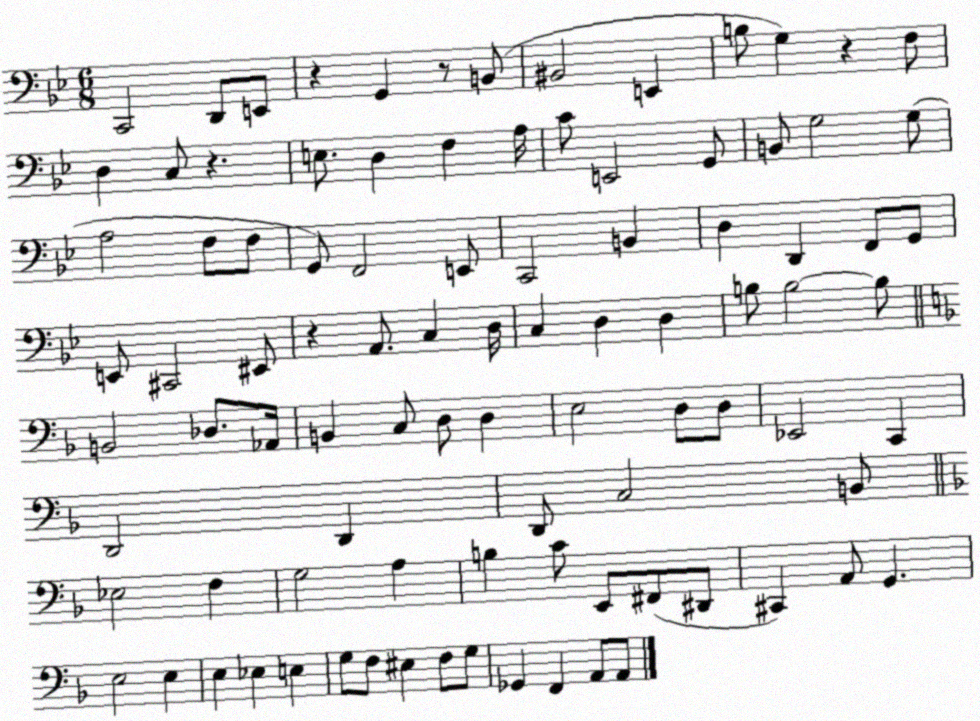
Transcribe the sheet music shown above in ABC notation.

X:1
T:
M:6/8
L:1/8
K:Bb clef=bass
C,,4 D,, =E,, | z2 G,,2 z (=B,, | ^B,,4 =E,,2 | =B, G,2) z2 F, |
D,2 C, z3 | =E,3/2 D,2 F,2 A,/2 | C =E,,4 G,, | =B,, G,4 (G, |
A,4 F, F, | G,,) F,,4 =E,, | C,,4 =B,,2 | D,2 D,,2 F,, G,, |
=E,, ^C,,4 ^E,, | z2 A,,3/2 C,2 D,/2 | C,2 D,2 D,2 | =B, =B,4- =B, ||
K:F clef=bass
=B,,4 _D,3/2 _A,,/2 | =B,,2 C, D, D,2 | E,4 D, D, | _E,,4 C,,2 |
D,,4 D,,2 | D,, C,4 =B,, ||
K:F clef=bass
_E,4 F,2 | G,4 A,2 | =B,2 C E,, (^F,, ^D,, | ^C,,2) A,, G,,3 |
E,4 E,2 | E,2 _E,2 =E,2 | G, F, ^E,2 F, G, | _G,,2 F,,2 A,, A,, |]